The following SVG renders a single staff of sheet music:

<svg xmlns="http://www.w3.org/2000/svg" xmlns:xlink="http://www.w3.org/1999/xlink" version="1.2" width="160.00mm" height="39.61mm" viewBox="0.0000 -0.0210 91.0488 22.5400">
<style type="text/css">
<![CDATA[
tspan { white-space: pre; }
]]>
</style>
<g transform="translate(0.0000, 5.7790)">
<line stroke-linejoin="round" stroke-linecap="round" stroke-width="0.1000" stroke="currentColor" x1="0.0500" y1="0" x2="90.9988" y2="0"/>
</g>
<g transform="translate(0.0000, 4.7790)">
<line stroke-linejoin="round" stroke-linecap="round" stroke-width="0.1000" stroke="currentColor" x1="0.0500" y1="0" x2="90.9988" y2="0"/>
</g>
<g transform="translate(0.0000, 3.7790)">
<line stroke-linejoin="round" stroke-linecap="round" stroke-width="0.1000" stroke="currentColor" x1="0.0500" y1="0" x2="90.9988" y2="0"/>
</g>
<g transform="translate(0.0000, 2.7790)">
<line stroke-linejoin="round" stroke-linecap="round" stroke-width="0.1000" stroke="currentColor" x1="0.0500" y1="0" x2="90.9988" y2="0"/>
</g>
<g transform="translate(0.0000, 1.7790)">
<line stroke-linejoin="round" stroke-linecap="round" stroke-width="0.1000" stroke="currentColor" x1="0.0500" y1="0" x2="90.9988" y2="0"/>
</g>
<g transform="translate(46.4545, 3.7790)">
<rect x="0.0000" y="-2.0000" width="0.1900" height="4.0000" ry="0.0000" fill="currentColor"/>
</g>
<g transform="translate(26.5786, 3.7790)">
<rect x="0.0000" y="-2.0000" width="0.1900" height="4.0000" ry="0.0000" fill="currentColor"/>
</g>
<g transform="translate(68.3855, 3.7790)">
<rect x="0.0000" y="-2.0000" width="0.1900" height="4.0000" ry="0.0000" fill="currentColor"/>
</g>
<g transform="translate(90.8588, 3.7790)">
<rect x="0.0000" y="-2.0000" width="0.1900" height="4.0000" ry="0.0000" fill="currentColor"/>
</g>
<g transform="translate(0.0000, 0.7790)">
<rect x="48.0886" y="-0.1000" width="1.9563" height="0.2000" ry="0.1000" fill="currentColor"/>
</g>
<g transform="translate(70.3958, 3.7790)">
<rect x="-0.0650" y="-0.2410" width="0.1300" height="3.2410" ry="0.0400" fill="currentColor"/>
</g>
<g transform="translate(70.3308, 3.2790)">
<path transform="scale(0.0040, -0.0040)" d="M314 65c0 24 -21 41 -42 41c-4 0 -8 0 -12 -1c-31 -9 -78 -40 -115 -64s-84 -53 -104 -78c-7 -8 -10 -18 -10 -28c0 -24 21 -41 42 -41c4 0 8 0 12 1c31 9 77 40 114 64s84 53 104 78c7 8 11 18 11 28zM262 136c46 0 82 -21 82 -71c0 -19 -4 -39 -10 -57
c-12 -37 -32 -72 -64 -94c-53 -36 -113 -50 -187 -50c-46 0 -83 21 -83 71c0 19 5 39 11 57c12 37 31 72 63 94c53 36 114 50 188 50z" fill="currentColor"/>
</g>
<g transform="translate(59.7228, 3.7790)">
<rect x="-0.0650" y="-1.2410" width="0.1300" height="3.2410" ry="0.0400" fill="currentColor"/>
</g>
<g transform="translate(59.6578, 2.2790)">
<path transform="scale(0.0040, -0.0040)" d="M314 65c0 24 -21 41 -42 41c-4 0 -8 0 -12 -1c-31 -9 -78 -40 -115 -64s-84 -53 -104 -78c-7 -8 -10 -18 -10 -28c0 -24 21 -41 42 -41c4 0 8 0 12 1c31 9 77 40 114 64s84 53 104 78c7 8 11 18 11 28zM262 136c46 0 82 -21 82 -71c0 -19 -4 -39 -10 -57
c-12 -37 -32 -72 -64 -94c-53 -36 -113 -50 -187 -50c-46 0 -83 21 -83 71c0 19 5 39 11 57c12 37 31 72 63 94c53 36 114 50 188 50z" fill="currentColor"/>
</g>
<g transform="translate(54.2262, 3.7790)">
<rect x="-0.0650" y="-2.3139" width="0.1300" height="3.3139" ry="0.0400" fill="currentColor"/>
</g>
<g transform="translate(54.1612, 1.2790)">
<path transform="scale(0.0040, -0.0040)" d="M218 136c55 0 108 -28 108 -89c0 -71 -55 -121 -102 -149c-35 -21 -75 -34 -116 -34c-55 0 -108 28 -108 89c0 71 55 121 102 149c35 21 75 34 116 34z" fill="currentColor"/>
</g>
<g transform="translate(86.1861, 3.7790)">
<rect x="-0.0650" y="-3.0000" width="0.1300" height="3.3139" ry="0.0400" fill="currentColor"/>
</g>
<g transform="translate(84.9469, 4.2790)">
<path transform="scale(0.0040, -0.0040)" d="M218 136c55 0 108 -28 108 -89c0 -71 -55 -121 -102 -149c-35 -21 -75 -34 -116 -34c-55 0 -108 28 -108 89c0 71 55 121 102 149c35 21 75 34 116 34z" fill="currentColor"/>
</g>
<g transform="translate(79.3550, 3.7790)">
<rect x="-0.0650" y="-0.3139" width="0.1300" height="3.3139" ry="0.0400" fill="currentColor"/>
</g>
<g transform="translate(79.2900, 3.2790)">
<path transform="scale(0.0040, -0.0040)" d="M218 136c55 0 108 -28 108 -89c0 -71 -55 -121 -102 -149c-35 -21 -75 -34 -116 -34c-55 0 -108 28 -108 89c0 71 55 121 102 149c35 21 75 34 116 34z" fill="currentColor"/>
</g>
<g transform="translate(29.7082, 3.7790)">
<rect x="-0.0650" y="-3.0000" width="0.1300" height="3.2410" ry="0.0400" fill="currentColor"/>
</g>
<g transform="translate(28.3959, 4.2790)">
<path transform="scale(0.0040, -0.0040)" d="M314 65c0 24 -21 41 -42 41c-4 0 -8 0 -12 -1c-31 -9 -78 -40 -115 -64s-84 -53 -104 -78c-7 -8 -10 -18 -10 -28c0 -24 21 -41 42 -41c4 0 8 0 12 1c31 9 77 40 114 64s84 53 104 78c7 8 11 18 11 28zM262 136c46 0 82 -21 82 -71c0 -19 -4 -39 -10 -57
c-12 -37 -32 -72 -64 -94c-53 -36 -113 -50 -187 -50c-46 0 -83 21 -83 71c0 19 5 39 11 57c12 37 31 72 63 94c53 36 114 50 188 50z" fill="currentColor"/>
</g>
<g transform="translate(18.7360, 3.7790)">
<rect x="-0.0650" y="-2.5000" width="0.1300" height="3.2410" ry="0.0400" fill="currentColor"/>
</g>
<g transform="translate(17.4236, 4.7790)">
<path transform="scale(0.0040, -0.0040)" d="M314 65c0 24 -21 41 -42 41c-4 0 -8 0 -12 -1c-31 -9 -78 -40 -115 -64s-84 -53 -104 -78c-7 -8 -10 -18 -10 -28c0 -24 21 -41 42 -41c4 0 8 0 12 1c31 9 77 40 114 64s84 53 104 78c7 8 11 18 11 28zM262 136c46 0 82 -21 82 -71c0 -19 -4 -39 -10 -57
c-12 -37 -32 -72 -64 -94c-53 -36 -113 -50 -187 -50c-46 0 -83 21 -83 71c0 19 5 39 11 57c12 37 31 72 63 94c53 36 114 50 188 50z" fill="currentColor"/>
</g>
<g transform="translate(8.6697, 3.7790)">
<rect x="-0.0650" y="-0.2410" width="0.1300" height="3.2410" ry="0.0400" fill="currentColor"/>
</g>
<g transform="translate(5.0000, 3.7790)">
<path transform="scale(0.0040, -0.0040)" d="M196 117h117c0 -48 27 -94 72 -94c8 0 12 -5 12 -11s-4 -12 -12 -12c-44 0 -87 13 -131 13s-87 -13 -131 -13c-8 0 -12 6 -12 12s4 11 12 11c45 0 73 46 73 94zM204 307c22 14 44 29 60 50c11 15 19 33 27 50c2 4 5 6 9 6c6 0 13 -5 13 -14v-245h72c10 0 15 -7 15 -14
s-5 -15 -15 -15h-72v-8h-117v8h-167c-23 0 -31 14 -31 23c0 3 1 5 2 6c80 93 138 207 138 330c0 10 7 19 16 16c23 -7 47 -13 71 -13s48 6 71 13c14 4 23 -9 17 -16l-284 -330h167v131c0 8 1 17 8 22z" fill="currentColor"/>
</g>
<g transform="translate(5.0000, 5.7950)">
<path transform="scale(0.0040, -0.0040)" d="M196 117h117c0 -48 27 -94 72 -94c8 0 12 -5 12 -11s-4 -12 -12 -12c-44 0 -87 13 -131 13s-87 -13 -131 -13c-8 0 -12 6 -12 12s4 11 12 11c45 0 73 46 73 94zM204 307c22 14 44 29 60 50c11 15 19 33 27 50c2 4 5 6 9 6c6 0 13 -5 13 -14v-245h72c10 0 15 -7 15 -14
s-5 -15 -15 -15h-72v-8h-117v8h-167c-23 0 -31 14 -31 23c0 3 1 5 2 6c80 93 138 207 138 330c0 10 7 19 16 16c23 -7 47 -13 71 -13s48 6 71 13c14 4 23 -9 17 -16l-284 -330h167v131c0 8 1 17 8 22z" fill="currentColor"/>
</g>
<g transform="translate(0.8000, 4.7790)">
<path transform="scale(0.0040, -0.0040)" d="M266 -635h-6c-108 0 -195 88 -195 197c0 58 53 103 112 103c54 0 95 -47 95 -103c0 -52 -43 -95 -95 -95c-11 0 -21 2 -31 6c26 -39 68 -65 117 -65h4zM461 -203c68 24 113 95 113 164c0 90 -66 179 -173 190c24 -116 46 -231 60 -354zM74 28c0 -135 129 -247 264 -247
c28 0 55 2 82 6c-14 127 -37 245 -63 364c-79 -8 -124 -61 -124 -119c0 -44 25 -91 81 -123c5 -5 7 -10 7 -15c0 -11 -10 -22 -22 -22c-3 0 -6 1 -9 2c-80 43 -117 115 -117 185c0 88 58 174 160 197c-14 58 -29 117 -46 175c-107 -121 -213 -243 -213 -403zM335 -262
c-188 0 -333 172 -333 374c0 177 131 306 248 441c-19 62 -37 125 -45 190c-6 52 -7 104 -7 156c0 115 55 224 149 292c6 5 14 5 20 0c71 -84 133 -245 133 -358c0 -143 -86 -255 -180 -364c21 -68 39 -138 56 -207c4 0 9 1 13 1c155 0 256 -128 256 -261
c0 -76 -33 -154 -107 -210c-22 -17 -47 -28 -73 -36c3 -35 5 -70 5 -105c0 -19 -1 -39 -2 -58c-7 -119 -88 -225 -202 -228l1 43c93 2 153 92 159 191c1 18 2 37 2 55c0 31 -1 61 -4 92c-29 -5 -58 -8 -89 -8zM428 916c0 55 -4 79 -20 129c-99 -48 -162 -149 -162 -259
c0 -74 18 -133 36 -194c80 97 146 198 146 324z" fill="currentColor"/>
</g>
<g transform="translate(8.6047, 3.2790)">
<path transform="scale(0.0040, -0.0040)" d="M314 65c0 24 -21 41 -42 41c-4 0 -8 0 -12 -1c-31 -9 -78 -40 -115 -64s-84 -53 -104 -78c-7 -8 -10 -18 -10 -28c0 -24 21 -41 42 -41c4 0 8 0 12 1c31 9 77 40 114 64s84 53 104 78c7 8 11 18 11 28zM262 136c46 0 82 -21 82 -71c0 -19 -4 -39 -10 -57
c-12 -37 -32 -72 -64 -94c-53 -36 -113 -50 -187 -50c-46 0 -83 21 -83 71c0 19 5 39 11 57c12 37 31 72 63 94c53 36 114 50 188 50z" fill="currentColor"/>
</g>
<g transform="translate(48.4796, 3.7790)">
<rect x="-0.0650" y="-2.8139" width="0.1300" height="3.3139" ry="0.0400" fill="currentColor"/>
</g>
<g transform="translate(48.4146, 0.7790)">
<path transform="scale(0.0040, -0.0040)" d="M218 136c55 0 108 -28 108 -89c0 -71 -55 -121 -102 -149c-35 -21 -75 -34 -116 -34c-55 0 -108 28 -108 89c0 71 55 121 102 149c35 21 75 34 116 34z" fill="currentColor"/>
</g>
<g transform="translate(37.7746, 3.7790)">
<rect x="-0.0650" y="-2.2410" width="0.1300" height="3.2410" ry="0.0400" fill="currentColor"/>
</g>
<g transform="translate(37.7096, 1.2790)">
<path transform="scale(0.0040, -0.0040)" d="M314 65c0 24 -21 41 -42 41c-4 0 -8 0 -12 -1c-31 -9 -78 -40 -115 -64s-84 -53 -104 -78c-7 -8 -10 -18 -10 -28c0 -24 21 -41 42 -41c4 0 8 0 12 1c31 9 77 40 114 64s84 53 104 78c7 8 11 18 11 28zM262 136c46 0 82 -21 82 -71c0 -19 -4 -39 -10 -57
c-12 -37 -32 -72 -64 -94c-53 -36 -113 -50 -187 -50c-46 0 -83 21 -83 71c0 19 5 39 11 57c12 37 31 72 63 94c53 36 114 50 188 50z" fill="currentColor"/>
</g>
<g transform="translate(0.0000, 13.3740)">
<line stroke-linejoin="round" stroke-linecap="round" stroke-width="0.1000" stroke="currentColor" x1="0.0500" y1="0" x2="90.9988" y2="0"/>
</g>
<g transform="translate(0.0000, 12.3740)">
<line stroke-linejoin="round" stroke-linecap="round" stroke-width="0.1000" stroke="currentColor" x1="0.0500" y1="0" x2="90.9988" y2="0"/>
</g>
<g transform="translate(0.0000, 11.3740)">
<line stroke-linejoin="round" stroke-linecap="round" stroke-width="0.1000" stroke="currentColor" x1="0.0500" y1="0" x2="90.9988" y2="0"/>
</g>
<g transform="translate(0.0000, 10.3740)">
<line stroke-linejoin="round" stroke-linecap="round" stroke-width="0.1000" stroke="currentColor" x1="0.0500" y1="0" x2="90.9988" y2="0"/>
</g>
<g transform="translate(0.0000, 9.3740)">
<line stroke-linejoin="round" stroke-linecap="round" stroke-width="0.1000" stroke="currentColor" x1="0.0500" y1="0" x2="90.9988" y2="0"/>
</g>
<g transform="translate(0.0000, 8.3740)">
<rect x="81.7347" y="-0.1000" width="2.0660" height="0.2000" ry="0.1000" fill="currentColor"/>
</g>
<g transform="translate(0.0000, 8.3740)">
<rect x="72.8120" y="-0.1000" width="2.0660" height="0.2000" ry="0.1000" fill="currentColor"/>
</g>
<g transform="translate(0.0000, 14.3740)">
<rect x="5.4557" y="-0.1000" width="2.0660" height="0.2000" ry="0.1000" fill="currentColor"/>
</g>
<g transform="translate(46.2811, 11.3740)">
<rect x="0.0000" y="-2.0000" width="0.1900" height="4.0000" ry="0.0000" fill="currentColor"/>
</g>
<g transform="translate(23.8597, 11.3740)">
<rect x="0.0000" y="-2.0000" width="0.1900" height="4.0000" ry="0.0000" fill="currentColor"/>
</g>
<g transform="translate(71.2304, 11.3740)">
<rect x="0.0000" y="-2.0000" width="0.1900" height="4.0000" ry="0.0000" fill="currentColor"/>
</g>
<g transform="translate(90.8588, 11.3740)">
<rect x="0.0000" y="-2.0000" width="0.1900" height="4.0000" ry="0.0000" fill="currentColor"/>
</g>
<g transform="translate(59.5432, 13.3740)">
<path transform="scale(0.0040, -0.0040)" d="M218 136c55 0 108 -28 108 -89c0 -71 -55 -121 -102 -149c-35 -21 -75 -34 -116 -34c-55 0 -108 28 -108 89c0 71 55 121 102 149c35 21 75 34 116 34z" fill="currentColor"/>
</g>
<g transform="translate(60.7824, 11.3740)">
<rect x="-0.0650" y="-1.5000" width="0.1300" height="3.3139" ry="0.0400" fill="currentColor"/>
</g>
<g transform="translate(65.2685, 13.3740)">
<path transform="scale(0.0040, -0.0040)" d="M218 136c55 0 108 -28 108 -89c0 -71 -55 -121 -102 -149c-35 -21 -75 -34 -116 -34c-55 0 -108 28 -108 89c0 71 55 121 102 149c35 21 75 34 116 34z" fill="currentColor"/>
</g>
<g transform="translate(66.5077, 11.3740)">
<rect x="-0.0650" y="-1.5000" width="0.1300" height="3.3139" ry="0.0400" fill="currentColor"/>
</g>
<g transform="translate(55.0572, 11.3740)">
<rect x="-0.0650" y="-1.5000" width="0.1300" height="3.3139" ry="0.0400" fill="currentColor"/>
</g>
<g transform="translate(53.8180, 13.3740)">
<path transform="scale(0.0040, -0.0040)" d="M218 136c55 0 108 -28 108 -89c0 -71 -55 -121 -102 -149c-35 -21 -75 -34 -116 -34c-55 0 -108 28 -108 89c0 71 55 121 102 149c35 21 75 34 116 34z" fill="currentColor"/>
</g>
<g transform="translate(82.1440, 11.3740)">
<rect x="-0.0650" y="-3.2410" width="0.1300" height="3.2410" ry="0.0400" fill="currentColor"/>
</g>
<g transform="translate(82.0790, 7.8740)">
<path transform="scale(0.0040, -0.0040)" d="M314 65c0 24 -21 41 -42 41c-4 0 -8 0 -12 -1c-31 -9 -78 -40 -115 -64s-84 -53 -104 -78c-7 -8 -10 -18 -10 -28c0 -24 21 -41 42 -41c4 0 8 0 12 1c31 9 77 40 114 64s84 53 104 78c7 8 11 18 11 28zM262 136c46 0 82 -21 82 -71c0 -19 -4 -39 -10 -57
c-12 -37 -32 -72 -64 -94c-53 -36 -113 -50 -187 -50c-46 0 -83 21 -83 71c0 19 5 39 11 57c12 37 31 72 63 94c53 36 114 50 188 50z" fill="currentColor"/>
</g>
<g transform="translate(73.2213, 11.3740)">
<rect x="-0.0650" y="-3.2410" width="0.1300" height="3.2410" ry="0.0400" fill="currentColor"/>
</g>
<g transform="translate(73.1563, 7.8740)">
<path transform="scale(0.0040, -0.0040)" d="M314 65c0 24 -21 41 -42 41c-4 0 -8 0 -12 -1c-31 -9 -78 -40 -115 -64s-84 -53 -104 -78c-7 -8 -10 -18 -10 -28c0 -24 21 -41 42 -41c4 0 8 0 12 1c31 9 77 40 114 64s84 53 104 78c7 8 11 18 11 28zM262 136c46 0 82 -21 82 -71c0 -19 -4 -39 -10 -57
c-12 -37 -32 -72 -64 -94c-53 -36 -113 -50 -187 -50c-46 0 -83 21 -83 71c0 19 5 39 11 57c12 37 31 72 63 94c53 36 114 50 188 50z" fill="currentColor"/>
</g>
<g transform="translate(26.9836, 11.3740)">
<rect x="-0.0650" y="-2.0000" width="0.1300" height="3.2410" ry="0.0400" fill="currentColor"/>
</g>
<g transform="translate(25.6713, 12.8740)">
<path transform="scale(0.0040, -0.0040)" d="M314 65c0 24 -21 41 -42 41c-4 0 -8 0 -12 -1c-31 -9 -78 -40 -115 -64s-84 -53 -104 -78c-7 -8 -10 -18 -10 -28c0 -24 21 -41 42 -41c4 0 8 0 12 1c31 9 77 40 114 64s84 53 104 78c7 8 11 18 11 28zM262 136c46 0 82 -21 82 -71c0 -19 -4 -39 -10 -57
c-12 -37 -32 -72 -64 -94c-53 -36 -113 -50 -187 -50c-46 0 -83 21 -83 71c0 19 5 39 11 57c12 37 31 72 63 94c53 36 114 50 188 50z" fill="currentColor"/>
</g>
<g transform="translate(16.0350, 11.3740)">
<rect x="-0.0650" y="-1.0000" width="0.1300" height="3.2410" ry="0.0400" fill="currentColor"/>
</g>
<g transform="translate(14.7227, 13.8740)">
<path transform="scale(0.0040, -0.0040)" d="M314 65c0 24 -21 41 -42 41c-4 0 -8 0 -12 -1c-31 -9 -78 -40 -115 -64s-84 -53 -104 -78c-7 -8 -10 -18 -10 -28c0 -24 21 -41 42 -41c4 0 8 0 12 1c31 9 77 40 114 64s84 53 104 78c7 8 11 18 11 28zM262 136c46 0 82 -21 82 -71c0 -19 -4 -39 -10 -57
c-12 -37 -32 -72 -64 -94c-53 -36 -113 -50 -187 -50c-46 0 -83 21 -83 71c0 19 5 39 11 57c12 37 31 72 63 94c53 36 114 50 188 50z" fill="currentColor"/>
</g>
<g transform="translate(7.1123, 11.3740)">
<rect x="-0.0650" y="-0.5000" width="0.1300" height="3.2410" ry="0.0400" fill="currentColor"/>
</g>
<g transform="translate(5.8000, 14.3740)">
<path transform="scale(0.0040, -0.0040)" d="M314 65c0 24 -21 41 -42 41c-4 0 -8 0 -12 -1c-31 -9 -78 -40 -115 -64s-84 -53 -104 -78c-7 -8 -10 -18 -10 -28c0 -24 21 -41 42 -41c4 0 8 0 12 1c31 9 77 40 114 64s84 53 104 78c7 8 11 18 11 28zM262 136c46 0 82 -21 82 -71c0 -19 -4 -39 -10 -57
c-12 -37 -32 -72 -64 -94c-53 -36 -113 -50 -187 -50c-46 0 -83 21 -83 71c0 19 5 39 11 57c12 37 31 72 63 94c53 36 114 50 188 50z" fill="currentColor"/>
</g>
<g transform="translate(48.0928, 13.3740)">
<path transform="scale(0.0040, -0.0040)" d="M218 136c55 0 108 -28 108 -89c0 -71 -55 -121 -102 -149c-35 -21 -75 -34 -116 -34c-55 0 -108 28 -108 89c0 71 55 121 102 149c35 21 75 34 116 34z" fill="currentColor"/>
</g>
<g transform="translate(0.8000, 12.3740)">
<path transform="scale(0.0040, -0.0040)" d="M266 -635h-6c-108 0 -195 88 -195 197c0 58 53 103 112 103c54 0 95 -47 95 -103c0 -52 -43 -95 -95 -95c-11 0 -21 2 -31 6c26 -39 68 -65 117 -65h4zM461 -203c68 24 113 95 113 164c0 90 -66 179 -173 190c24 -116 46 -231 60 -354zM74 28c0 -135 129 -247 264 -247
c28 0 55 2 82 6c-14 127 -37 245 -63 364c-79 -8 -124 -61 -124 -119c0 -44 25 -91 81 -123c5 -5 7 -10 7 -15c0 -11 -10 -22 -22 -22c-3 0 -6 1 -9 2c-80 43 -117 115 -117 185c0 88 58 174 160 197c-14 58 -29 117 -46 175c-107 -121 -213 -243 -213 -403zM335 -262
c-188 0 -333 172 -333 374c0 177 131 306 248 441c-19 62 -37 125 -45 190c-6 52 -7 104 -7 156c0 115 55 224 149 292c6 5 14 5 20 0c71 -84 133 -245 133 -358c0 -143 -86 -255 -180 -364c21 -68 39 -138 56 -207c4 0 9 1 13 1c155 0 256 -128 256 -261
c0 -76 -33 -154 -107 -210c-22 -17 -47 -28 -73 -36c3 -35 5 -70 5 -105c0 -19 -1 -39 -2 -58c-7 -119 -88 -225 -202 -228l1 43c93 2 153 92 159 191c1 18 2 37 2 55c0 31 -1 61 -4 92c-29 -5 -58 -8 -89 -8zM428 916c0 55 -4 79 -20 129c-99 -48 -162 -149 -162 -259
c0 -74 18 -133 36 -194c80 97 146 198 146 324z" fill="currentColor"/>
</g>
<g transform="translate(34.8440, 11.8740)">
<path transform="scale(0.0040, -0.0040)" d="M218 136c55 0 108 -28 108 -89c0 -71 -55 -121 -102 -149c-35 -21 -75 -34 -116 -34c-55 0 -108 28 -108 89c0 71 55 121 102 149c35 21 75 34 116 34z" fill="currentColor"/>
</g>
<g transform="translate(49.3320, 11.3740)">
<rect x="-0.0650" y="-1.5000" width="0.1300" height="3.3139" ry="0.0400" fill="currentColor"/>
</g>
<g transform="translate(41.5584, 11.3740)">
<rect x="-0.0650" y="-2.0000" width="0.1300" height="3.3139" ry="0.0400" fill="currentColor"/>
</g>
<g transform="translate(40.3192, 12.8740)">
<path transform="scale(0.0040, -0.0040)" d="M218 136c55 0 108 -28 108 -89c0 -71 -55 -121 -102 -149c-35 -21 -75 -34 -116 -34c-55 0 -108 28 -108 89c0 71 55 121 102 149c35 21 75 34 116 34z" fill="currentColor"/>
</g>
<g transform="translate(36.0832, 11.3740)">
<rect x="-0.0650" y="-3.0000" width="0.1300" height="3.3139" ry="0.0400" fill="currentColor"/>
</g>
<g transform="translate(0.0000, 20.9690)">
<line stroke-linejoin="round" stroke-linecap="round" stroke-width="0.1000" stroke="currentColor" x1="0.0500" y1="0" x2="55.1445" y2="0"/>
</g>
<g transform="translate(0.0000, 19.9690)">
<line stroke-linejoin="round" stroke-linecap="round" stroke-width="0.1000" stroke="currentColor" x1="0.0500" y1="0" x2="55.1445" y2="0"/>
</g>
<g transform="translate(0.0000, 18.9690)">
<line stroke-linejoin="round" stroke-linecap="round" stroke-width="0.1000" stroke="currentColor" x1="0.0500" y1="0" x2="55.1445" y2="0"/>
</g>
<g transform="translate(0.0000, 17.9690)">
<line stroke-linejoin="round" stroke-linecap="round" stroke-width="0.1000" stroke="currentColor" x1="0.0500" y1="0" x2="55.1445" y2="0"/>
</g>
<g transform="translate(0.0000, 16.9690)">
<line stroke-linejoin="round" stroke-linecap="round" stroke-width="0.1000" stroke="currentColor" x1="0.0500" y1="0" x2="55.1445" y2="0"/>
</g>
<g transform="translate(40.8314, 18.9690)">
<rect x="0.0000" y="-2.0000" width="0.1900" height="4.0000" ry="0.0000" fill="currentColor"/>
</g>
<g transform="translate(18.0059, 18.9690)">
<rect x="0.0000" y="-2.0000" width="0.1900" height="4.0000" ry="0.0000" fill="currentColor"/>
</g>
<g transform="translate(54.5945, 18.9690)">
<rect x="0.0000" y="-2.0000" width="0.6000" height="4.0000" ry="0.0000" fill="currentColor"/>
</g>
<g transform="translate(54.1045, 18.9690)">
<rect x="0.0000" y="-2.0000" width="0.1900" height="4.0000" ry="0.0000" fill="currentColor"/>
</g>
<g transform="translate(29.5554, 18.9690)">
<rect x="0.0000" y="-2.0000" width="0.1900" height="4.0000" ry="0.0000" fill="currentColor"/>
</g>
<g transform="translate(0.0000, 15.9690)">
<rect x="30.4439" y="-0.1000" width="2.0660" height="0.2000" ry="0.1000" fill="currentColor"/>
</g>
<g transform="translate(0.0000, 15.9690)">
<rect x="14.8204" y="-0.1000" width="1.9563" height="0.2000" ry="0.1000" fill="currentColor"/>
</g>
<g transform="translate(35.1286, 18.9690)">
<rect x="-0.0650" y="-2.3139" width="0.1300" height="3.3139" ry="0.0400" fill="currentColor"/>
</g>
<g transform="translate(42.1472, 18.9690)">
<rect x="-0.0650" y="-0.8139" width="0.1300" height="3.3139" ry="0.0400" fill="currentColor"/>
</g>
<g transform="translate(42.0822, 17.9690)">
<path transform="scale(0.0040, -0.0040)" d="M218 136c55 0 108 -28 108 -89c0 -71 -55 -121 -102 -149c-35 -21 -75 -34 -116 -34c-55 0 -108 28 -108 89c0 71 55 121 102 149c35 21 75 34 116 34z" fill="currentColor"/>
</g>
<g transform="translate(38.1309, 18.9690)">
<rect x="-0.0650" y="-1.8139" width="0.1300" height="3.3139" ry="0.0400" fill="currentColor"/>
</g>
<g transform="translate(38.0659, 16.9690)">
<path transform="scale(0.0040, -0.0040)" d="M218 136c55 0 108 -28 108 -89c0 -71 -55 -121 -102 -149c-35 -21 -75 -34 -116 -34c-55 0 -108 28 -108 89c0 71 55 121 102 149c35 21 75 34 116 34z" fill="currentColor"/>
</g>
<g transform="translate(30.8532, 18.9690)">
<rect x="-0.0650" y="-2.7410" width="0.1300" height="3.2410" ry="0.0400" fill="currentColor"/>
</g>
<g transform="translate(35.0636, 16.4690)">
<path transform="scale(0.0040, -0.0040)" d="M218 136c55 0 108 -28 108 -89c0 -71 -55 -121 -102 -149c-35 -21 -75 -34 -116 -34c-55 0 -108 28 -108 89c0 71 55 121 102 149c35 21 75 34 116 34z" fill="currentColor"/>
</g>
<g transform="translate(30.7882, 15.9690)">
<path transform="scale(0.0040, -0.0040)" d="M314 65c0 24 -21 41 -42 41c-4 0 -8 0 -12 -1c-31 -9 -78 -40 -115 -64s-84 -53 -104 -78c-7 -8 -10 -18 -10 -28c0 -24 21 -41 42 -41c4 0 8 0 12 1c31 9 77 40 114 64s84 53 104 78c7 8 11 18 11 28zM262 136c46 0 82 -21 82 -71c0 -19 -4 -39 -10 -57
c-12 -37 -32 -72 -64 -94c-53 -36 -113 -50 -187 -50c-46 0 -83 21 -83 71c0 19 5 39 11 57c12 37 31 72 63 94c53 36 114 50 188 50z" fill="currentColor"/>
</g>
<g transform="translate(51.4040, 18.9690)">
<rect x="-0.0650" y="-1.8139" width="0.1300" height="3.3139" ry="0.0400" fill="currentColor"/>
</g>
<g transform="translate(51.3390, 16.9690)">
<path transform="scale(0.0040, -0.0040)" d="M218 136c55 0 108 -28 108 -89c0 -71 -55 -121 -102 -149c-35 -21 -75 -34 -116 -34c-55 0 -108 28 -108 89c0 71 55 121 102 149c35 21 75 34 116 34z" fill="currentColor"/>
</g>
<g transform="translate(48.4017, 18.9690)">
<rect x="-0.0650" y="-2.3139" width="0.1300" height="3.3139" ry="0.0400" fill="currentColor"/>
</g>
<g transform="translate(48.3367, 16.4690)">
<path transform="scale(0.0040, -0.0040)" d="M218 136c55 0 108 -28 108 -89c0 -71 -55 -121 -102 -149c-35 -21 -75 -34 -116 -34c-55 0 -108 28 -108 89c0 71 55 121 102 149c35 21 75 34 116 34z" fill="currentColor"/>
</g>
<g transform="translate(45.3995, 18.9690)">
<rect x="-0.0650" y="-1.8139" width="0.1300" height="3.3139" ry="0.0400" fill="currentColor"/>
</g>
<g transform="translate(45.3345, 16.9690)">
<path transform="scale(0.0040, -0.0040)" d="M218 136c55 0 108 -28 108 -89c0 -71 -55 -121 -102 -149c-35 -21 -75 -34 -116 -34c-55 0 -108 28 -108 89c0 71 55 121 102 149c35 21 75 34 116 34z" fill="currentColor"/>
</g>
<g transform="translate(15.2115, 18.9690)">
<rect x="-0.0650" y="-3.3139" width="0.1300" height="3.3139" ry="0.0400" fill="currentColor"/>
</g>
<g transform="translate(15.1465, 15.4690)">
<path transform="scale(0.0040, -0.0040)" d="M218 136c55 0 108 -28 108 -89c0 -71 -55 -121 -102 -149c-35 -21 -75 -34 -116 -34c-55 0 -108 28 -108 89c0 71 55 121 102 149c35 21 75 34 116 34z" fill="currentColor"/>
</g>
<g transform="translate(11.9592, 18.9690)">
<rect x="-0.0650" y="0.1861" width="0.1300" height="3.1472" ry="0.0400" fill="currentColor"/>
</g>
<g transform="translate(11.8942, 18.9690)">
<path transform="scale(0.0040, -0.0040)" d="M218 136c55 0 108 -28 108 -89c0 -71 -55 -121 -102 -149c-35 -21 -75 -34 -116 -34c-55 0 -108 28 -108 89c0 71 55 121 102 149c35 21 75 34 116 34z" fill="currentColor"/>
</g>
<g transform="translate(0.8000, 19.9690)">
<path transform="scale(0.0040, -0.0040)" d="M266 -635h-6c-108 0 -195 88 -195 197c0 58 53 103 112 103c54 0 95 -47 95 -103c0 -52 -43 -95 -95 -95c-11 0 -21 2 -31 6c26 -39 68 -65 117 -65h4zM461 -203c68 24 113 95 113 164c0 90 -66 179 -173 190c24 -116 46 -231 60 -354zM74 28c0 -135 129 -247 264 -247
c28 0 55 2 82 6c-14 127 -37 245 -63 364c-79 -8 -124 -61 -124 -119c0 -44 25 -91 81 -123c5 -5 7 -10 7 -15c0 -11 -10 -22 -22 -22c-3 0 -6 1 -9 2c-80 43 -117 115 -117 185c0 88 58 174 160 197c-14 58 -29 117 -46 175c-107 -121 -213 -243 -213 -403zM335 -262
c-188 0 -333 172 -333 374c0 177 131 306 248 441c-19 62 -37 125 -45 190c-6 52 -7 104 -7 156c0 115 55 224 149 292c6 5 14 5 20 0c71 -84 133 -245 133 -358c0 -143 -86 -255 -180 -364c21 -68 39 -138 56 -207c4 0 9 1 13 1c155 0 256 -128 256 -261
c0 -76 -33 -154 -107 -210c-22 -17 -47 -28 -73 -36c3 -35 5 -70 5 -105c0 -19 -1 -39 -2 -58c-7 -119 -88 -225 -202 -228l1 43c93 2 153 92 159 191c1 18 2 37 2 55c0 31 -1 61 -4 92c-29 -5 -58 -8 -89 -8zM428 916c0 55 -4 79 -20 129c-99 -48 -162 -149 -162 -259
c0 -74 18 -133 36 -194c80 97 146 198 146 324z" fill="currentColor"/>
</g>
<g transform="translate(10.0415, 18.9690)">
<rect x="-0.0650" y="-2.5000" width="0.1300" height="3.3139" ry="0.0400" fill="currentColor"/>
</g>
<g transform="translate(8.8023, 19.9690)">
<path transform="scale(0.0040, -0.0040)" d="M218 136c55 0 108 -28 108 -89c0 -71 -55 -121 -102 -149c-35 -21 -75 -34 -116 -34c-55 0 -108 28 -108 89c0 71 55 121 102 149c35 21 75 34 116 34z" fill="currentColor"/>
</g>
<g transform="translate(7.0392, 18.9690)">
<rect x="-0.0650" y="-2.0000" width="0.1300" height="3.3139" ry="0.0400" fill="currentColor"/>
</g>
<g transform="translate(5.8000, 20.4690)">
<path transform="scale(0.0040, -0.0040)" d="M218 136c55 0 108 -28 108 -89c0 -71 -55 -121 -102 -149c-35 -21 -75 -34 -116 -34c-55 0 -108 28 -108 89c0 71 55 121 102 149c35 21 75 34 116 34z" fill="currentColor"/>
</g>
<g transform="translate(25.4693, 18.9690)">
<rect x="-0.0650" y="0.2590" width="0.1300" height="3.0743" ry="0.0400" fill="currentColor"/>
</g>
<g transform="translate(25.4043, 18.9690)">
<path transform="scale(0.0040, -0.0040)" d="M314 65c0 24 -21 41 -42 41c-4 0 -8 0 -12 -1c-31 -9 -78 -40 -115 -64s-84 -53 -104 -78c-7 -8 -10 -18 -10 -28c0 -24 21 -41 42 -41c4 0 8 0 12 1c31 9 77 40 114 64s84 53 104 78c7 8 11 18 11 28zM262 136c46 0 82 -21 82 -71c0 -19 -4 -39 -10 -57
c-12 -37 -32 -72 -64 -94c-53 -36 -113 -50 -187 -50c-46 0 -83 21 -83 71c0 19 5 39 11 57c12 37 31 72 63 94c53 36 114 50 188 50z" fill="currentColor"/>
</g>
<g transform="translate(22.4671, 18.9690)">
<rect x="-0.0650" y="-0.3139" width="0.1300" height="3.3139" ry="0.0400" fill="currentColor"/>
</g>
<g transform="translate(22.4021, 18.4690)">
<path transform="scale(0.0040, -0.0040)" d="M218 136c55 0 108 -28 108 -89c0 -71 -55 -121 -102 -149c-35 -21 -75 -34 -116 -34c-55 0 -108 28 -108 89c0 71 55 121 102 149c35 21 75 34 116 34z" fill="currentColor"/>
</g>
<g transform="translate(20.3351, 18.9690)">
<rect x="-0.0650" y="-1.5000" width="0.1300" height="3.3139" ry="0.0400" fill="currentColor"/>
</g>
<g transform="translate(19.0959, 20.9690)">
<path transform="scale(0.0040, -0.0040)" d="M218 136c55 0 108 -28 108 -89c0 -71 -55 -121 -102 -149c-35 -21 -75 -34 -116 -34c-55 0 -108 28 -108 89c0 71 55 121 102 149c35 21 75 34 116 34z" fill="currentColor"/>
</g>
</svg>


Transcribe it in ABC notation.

X:1
T:
M:4/4
L:1/8
K:C
c4 G4 | A4 g4 | a2 g2 e4 | c4 c2 A2 |
C4 D4 | F4 A2 F2 | E2 E2 E2 E2 | b4 b4 |
F2 G2 B2 b2 | E2 c2 B4 | a4 g2 f2 | d2 f2 g2 f2 |]